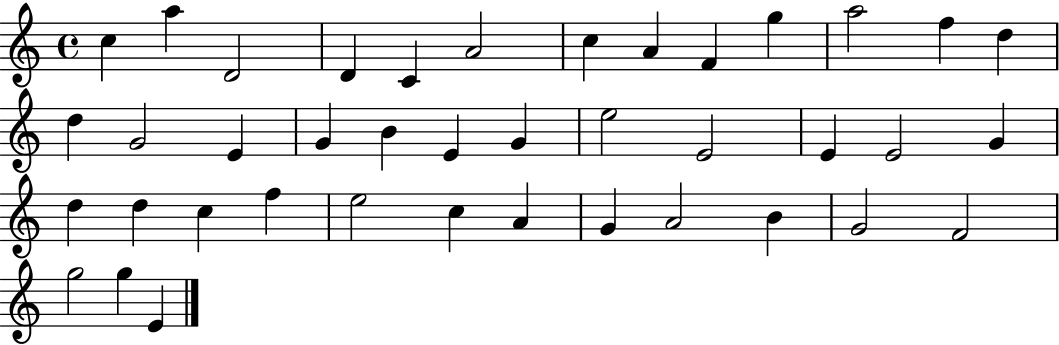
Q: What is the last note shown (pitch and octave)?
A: E4